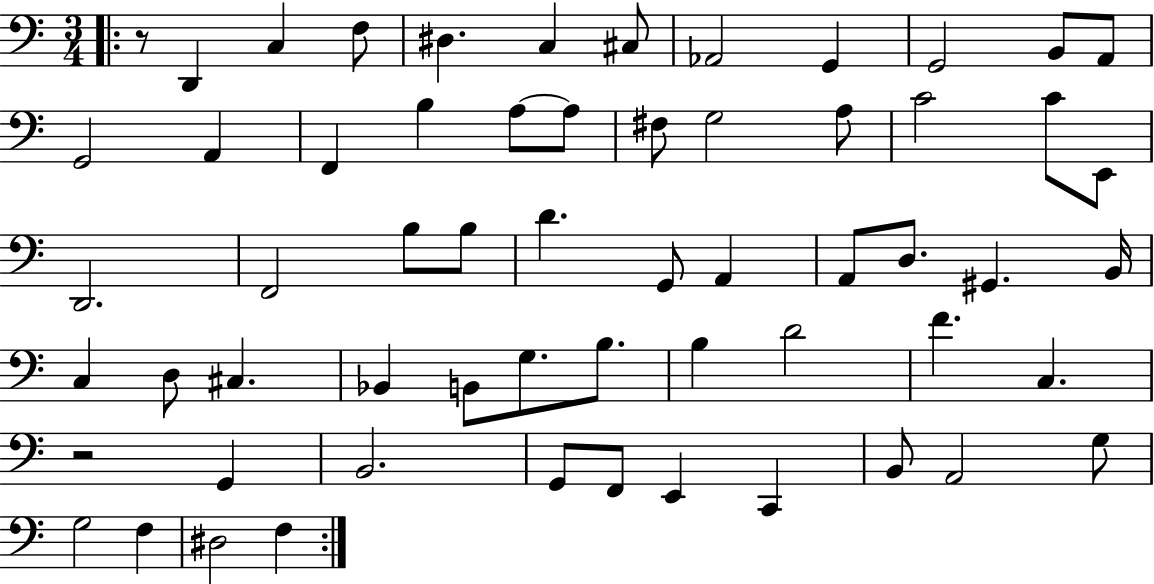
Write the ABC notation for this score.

X:1
T:
M:3/4
L:1/8
K:C clef=bass
|: z D,,2 C,2 F, | ^D,3 C,2 ^C, | _A,,4 G,,2 | G,,4 B,, A,, |
G,,4 A,,2 | F,,2 B,2 A,- A, | ^F, G,4 A, | C4 C E,, |
D,,6 | F,,4 B, B, | D3 G,, A,,2 | A,, D,3/2 ^G,,3 B,,/2 |
C,2 D, ^C,3 | _B,,2 =B,, G,3/2 =B,3/2 | B,2 D4 | F3 C,3 |
z4 G,,2 | B,,6 | G,, F,, E,,2 C,,2 | B,, A,,4 G, |
G,4 F,2 | ^D,4 F,2 :|